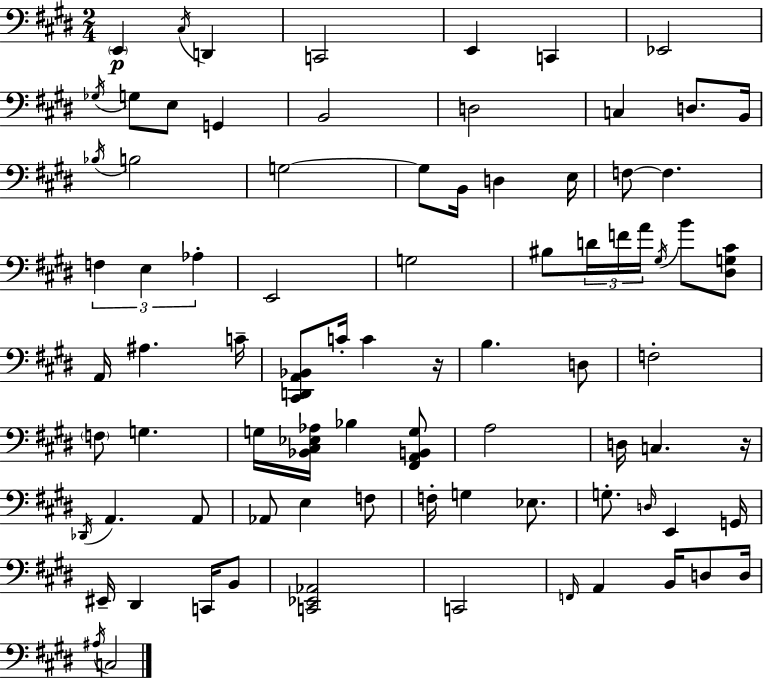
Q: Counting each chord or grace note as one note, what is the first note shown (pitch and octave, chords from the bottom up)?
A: E2